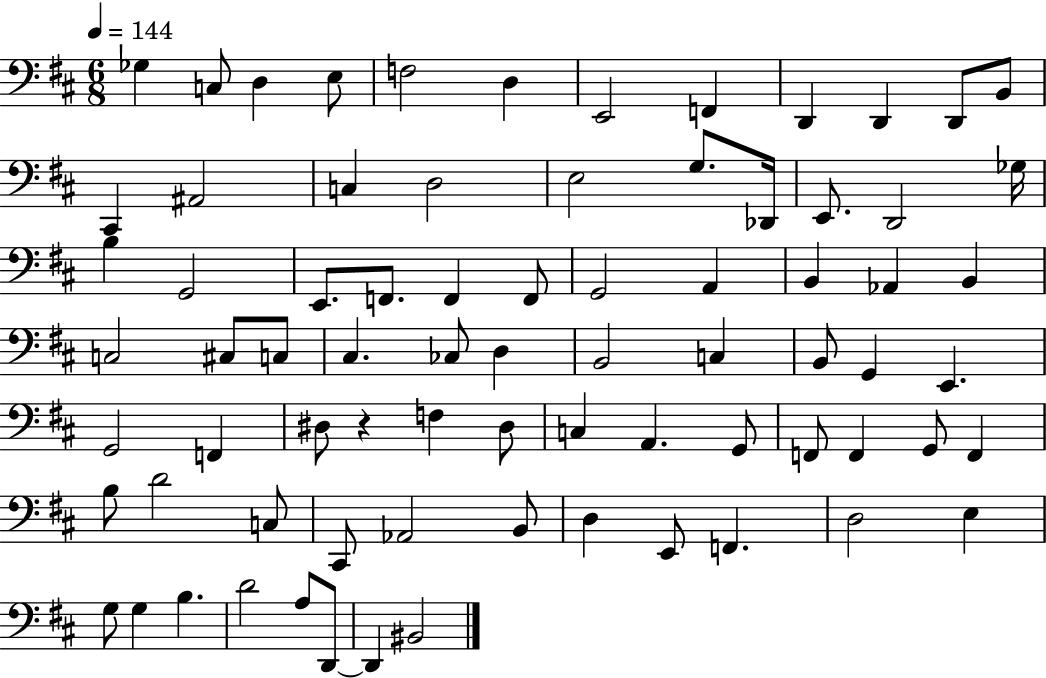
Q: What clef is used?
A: bass